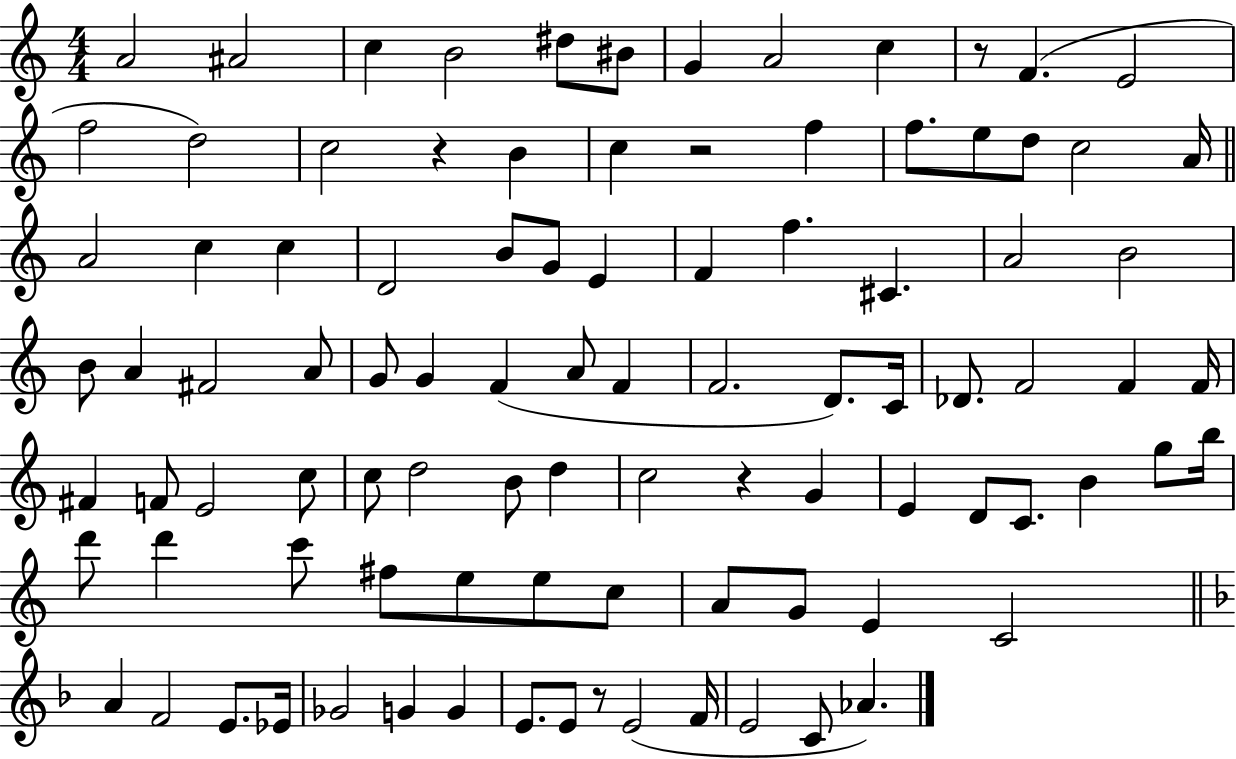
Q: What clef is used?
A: treble